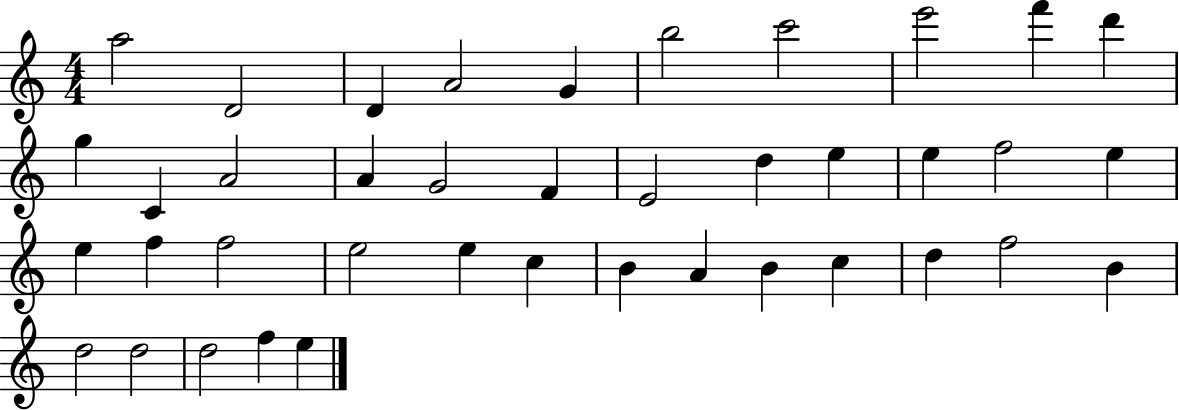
A5/h D4/h D4/q A4/h G4/q B5/h C6/h E6/h F6/q D6/q G5/q C4/q A4/h A4/q G4/h F4/q E4/h D5/q E5/q E5/q F5/h E5/q E5/q F5/q F5/h E5/h E5/q C5/q B4/q A4/q B4/q C5/q D5/q F5/h B4/q D5/h D5/h D5/h F5/q E5/q